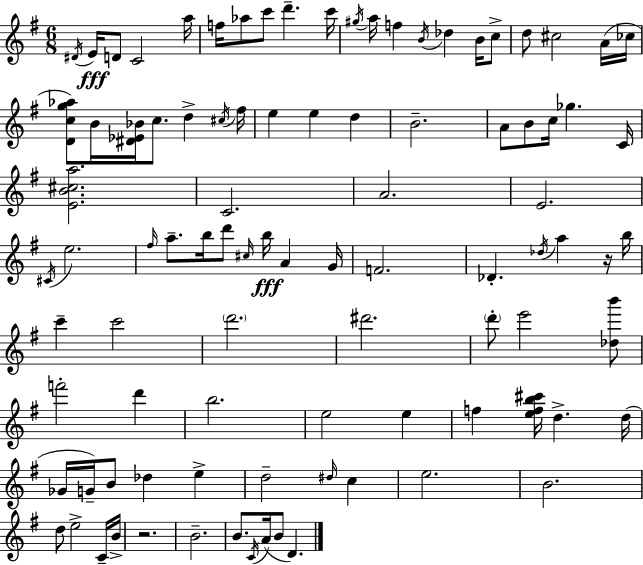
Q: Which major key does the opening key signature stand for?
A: G major